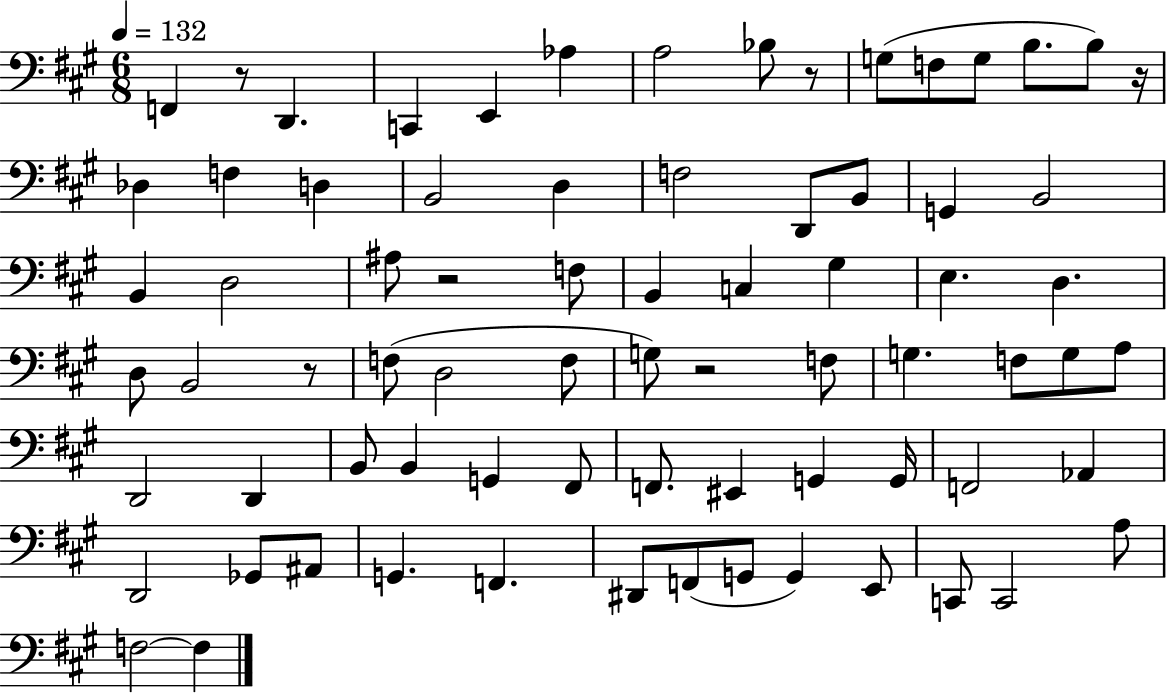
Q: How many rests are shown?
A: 6